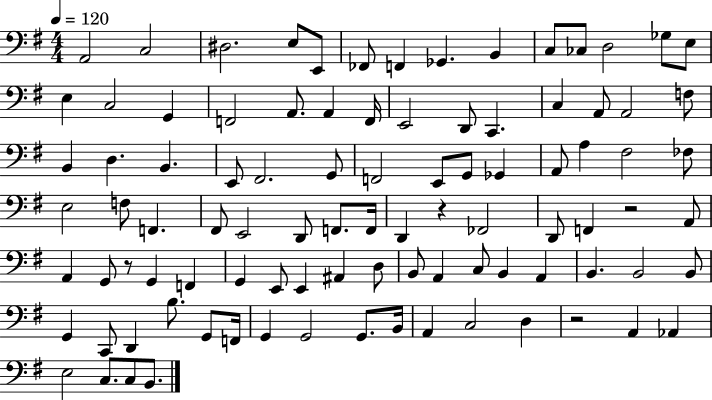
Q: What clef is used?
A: bass